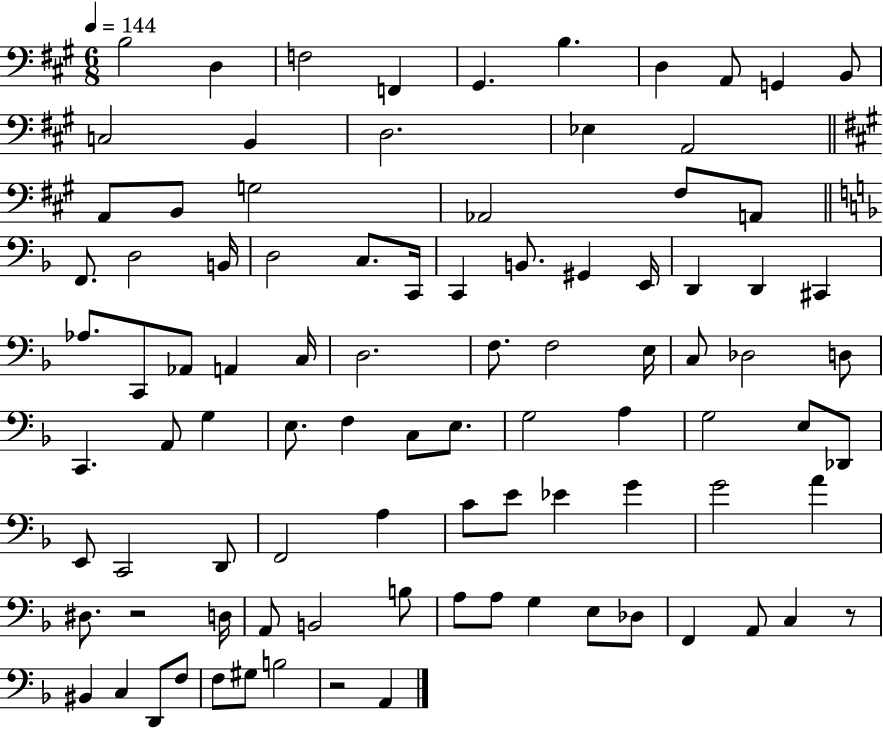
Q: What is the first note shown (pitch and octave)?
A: B3